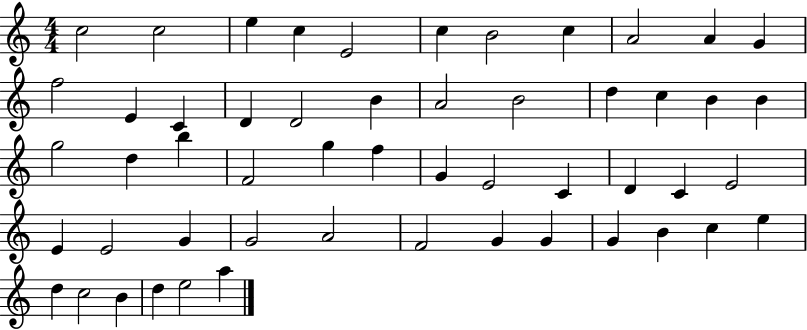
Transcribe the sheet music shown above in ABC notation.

X:1
T:
M:4/4
L:1/8
K:C
c4 c4 | e2 c2 E4 | c2 B4 c2 | A4 A2 G2 |
f4 E2 C2 | D2 D4 B2 | A4 B4 | d2 c2 B2 B2 |
g4 d2 b2 | F4 g2 f2 | G2 E4 C2 | D2 C2 E4 |
E2 E4 G2 | G4 A4 | F4 G2 G2 | G2 B2 c2 e2 |
d2 c4 B2 | d2 e4 a2 |]